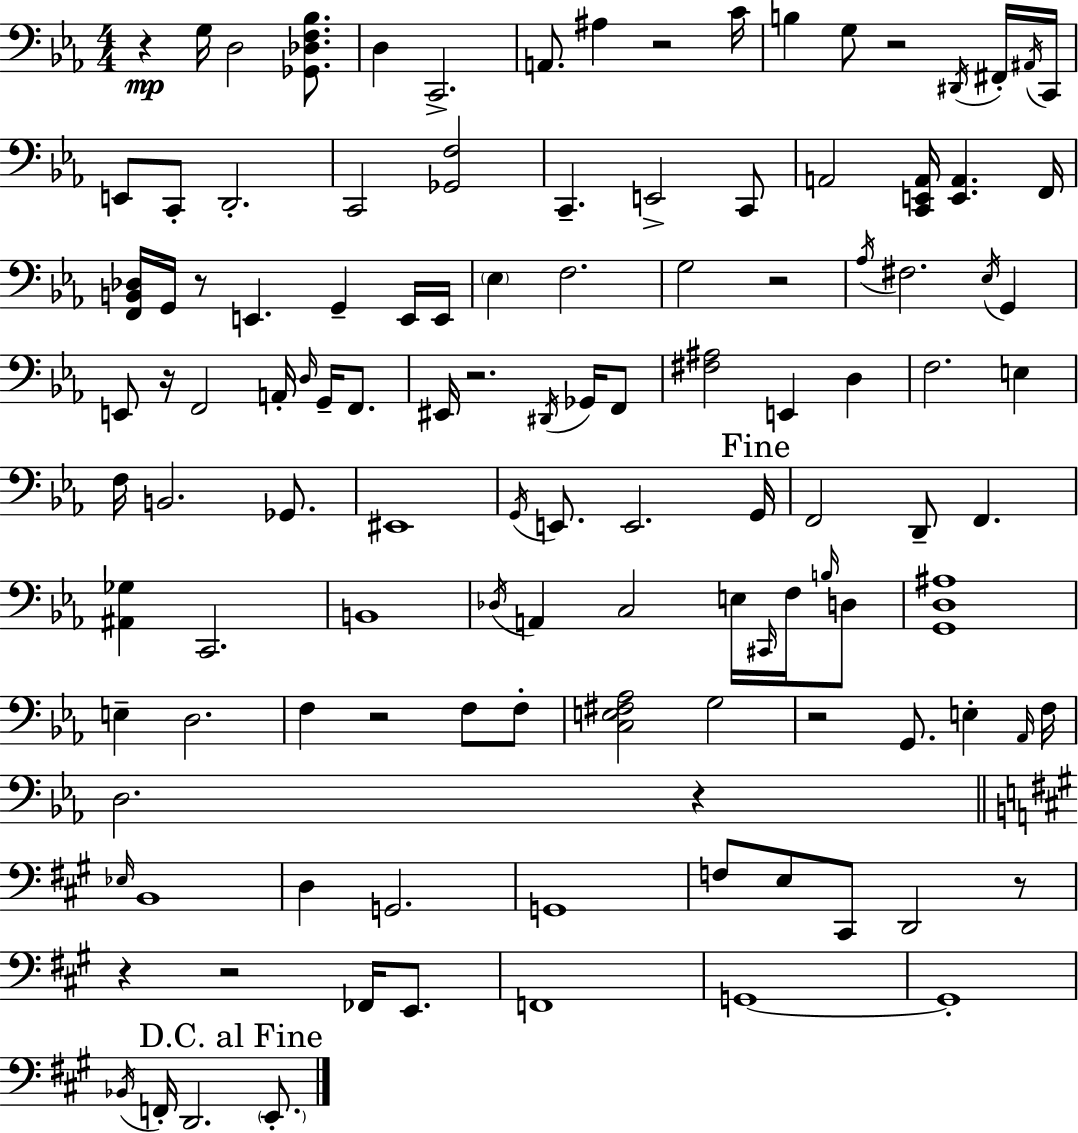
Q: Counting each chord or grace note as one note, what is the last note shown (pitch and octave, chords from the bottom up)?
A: E2